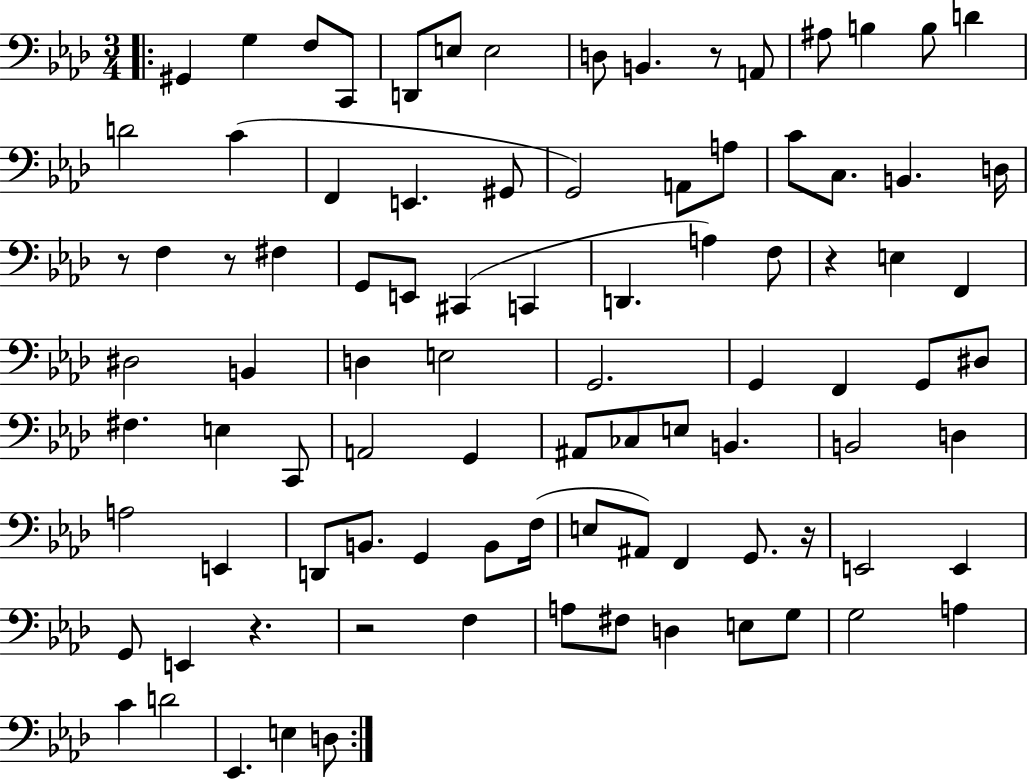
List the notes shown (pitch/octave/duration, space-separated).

G#2/q G3/q F3/e C2/e D2/e E3/e E3/h D3/e B2/q. R/e A2/e A#3/e B3/q B3/e D4/q D4/h C4/q F2/q E2/q. G#2/e G2/h A2/e A3/e C4/e C3/e. B2/q. D3/s R/e F3/q R/e F#3/q G2/e E2/e C#2/q C2/q D2/q. A3/q F3/e R/q E3/q F2/q D#3/h B2/q D3/q E3/h G2/h. G2/q F2/q G2/e D#3/e F#3/q. E3/q C2/e A2/h G2/q A#2/e Cb3/e E3/e B2/q. B2/h D3/q A3/h E2/q D2/e B2/e. G2/q B2/e F3/s E3/e A#2/e F2/q G2/e. R/s E2/h E2/q G2/e E2/q R/q. R/h F3/q A3/e F#3/e D3/q E3/e G3/e G3/h A3/q C4/q D4/h Eb2/q. E3/q D3/e